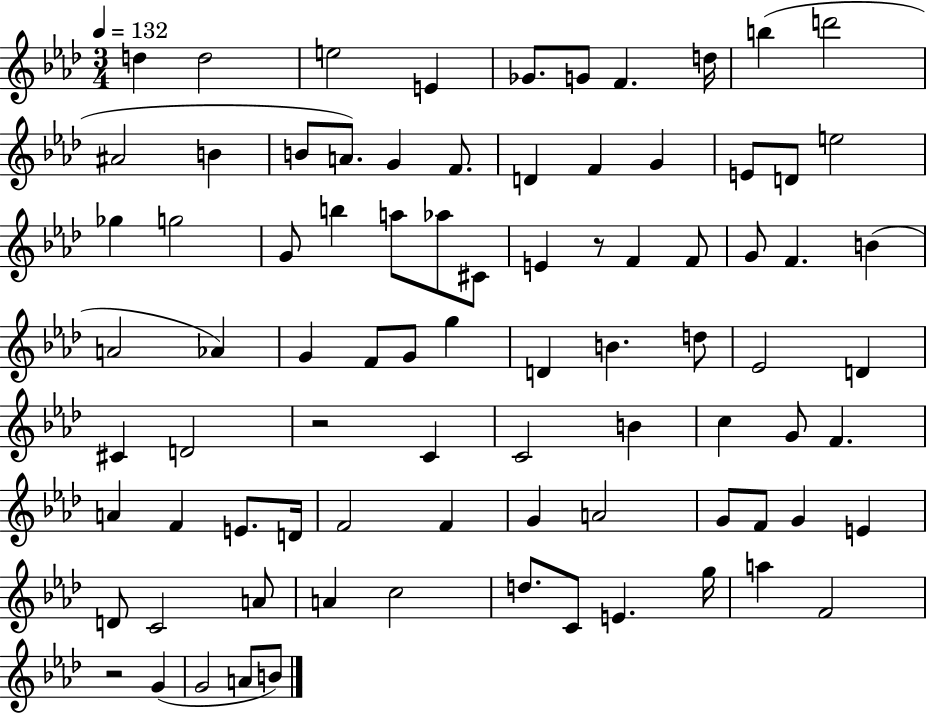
D5/q D5/h E5/h E4/q Gb4/e. G4/e F4/q. D5/s B5/q D6/h A#4/h B4/q B4/e A4/e. G4/q F4/e. D4/q F4/q G4/q E4/e D4/e E5/h Gb5/q G5/h G4/e B5/q A5/e Ab5/e C#4/e E4/q R/e F4/q F4/e G4/e F4/q. B4/q A4/h Ab4/q G4/q F4/e G4/e G5/q D4/q B4/q. D5/e Eb4/h D4/q C#4/q D4/h R/h C4/q C4/h B4/q C5/q G4/e F4/q. A4/q F4/q E4/e. D4/s F4/h F4/q G4/q A4/h G4/e F4/e G4/q E4/q D4/e C4/h A4/e A4/q C5/h D5/e. C4/e E4/q. G5/s A5/q F4/h R/h G4/q G4/h A4/e B4/e